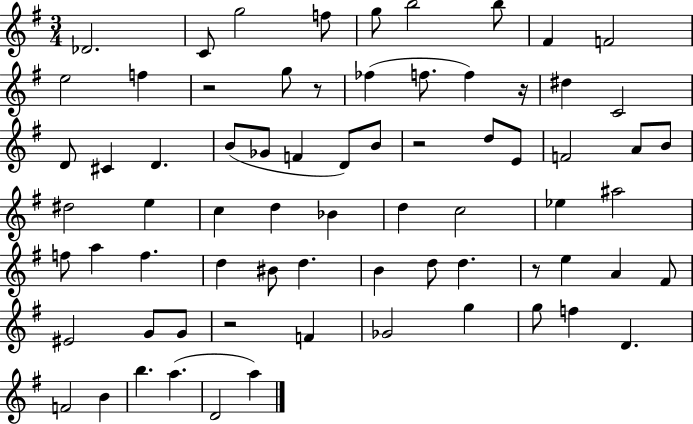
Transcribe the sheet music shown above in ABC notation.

X:1
T:
M:3/4
L:1/8
K:G
_D6 | C g4 =f | g b4 b | F2 =F4 |
e4 =f2 | z4 g z | (_f2 =f3/2 =f2) z/2 | ^d2 C4 |
D ^C2 D3 | (B _G =F2 D) B | z4 d E | =F4 A B |
^d4 e2 | c2 d2 _B2 | d2 c4 | _e2 ^a4 |
=f a2 =f3 | d2 ^B d3 | B2 d d3 | z e2 A2 F |
^E4 G G | z4 =F2 | _G4 =g2 | g =f2 D3 |
=F4 B2 | b3 (a3 | D4 a2) |]